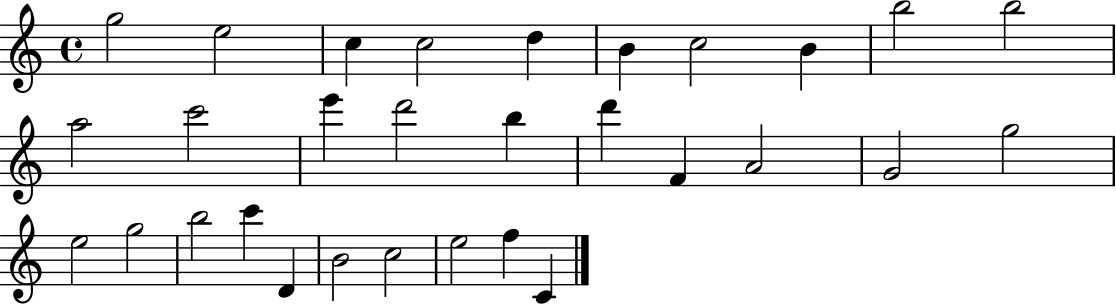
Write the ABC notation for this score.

X:1
T:
M:C
L:1/8
K:C
g4 e4 | c2 c4 d2 | B2 c4 B2 | b4 b4 |
a4 c'4 | e'2 d'4 b2 | d'2 F2 A4 | G4 g4 |
e4 g4 | b4 c'2 D2 | B4 c4 | e4 f2 C2 |]